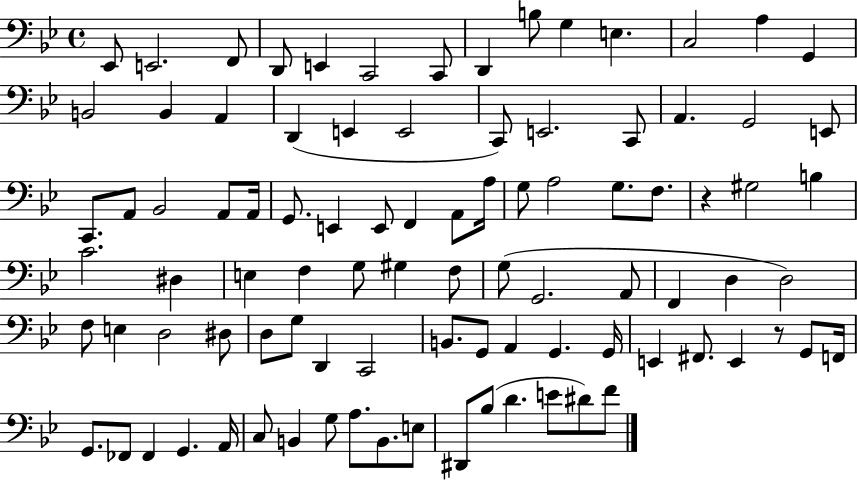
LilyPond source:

{
  \clef bass
  \time 4/4
  \defaultTimeSignature
  \key bes \major
  ees,8 e,2. f,8 | d,8 e,4 c,2 c,8 | d,4 b8 g4 e4. | c2 a4 g,4 | \break b,2 b,4 a,4 | d,4( e,4 e,2 | c,8) e,2. c,8 | a,4. g,2 e,8 | \break c,8. a,8 bes,2 a,8 a,16 | g,8. e,4 e,8 f,4 a,8 a16 | g8 a2 g8. f8. | r4 gis2 b4 | \break c'2. dis4 | e4 f4 g8 gis4 f8 | g8( g,2. a,8 | f,4 d4 d2) | \break f8 e4 d2 dis8 | d8 g8 d,4 c,2 | b,8. g,8 a,4 g,4. g,16 | e,4 fis,8. e,4 r8 g,8 f,16 | \break g,8. fes,8 fes,4 g,4. a,16 | c8 b,4 g8 a8. b,8. e8 | dis,8 bes8( d'4. e'8 dis'8) f'8 | \bar "|."
}